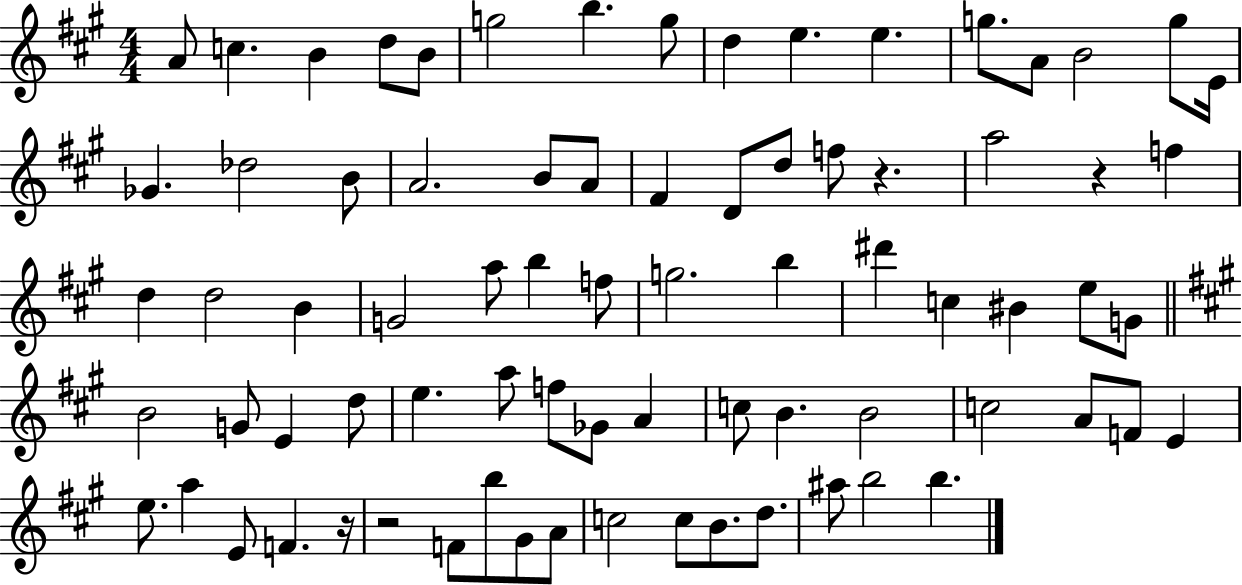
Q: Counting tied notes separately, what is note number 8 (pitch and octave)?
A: G5